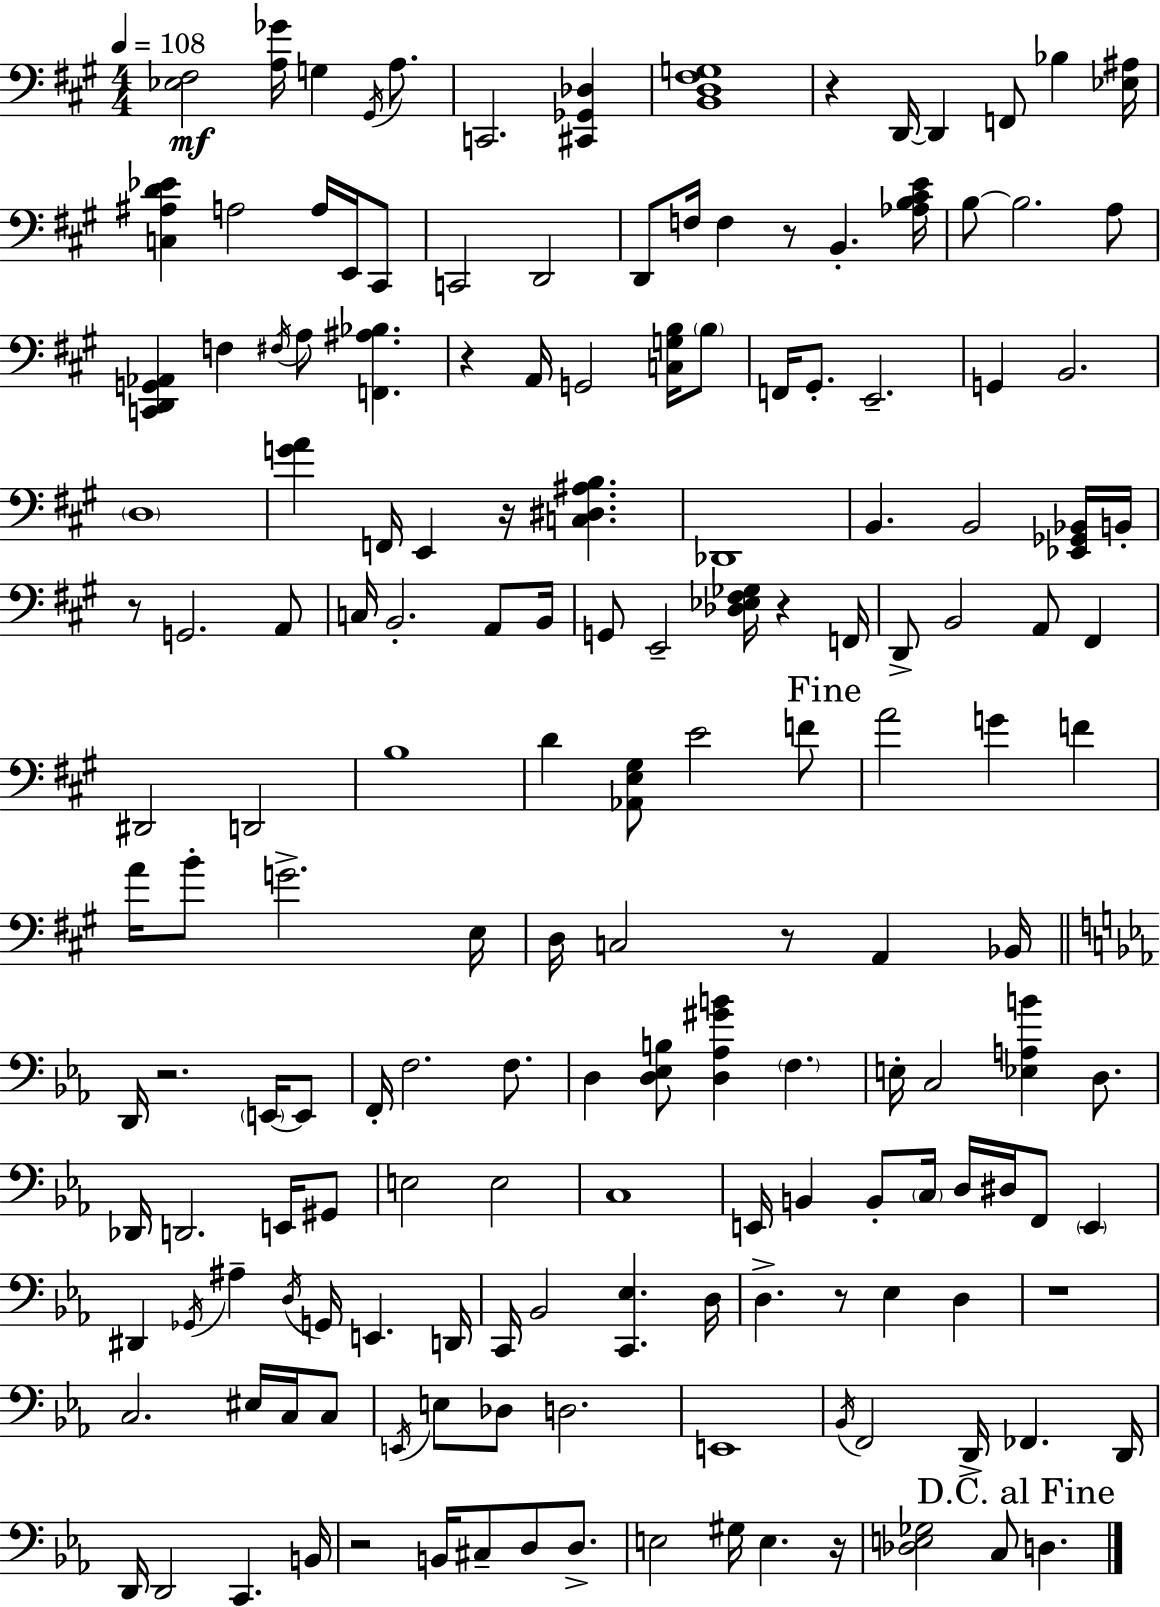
[Eb3,F#3]/h [A3,Gb4]/s G3/q {G#2/s} A3/e. C2/h. [C#2,Gb2,Db3]/q [B2,D3,F#3,G3]/w R/q D2/s D2/q F2/e Bb3/q [Eb3,A#3]/s [C3,A#3,D4,Eb4]/q A3/h A3/s E2/s C#2/e C2/h D2/h D2/e F3/s F3/q R/e B2/q. [Ab3,B3,C#4,E4]/s B3/e B3/h. A3/e [C2,D2,G2,Ab2]/q F3/q {F#3/s} A3/e [F2,A#3,Bb3]/q. R/q A2/s G2/h [C3,G3,B3]/s B3/e F2/s G#2/e. E2/h. G2/q B2/h. D3/w [G4,A4]/q F2/s E2/q R/s [C3,D#3,A#3,B3]/q. Db2/w B2/q. B2/h [Eb2,Gb2,Bb2]/s B2/s R/e G2/h. A2/e C3/s B2/h. A2/e B2/s G2/e E2/h [Db3,Eb3,F#3,Gb3]/s R/q F2/s D2/e B2/h A2/e F#2/q D#2/h D2/h B3/w D4/q [Ab2,E3,G#3]/e E4/h F4/e A4/h G4/q F4/q A4/s B4/e G4/h. E3/s D3/s C3/h R/e A2/q Bb2/s D2/s R/h. E2/s E2/e F2/s F3/h. F3/e. D3/q [D3,Eb3,B3]/e [D3,Ab3,G#4,B4]/q F3/q. E3/s C3/h [Eb3,A3,B4]/q D3/e. Db2/s D2/h. E2/s G#2/e E3/h E3/h C3/w E2/s B2/q B2/e C3/s D3/s D#3/s F2/e E2/q D#2/q {Gb2/s} A#3/q {D3/s} G2/s E2/q. D2/s C2/s Bb2/h [C2,Eb3]/q. D3/s D3/q. R/e Eb3/q D3/q R/w C3/h. E#3/s C3/s C3/e {E2/s} E3/e Db3/e D3/h. E2/w {Bb2/s} F2/h D2/s Fb2/q. D2/s D2/s D2/h C2/q. B2/s R/h B2/s C#3/e D3/e D3/e. E3/h G#3/s E3/q. R/s [Db3,E3,Gb3]/h C3/e D3/q.